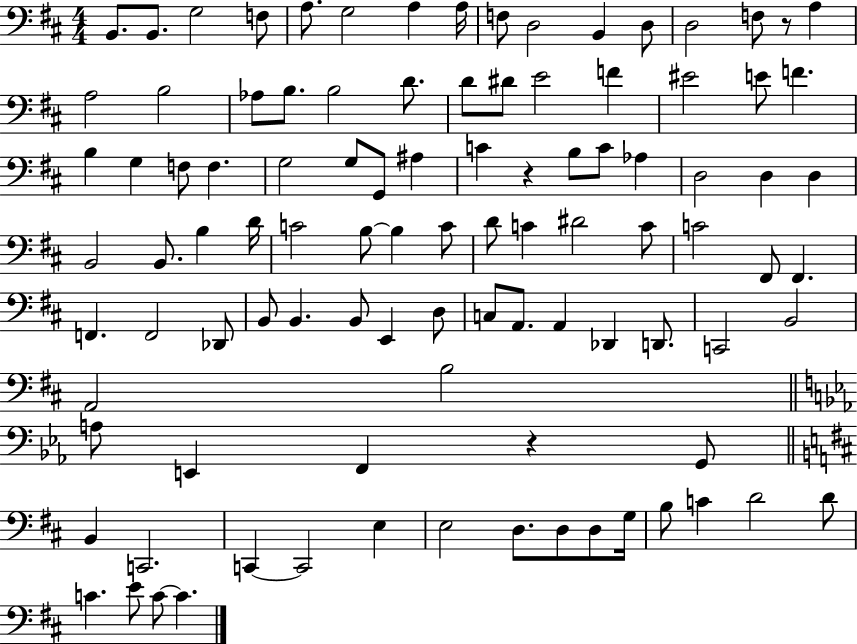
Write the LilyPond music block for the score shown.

{
  \clef bass
  \numericTimeSignature
  \time 4/4
  \key d \major
  b,8. b,8. g2 f8 | a8. g2 a4 a16 | f8 d2 b,4 d8 | d2 f8 r8 a4 | \break a2 b2 | aes8 b8. b2 d'8. | d'8 dis'8 e'2 f'4 | eis'2 e'8 f'4. | \break b4 g4 f8 f4. | g2 g8 g,8 ais4 | c'4 r4 b8 c'8 aes4 | d2 d4 d4 | \break b,2 b,8. b4 d'16 | c'2 b8~ b4 c'8 | d'8 c'4 dis'2 c'8 | c'2 fis,8 fis,4. | \break f,4. f,2 des,8 | b,8 b,4. b,8 e,4 d8 | c8 a,8. a,4 des,4 d,8. | c,2 b,2 | \break a,2 b2 | \bar "||" \break \key ees \major a8 e,4 f,4 r4 g,8 | \bar "||" \break \key d \major b,4 c,2. | c,4~ c,2 e4 | e2 d8. d8 d8 g16 | b8 c'4 d'2 d'8 | \break c'4. e'8 c'8~ c'4. | \bar "|."
}